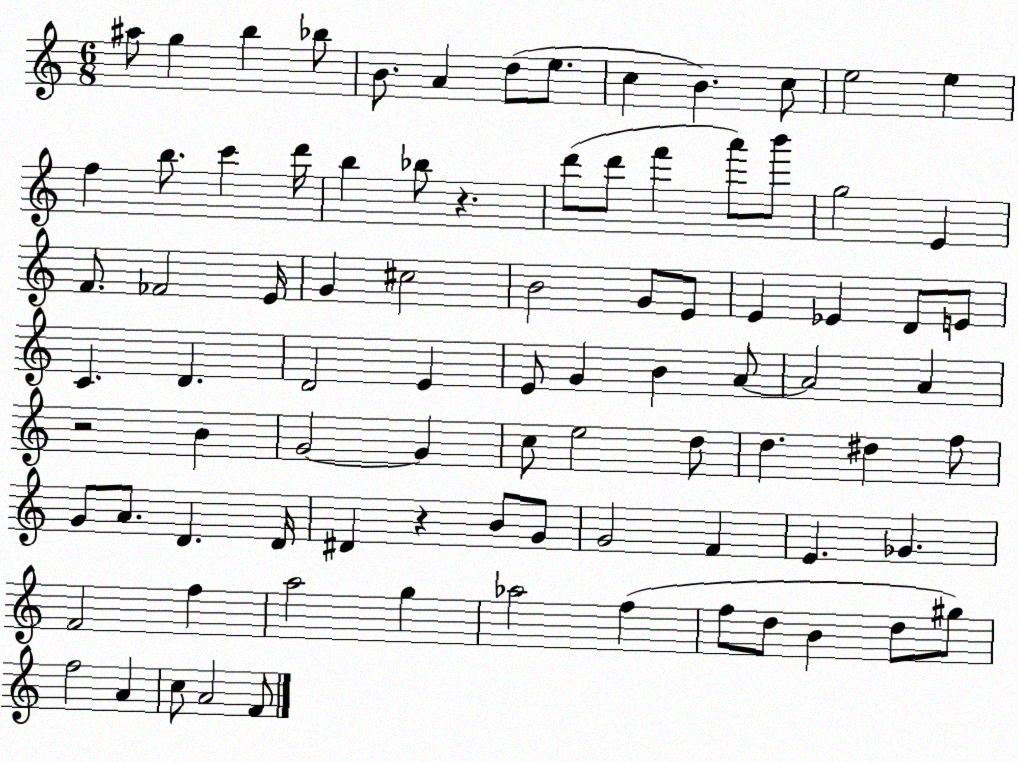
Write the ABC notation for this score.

X:1
T:
M:6/8
L:1/8
K:C
^a g2 b2 _b | B3/2 A2 (d e3/2 | c2 B3) c | e4 e2 |
f2 b3/2 c'2 d'/2 | b2 _b z3 | (d' d' f'2 a') b' | g4 E2 |
F3/2 _F4 E/2 | G2 ^c4 | B4 G E | E2 _E2 D =E |
C3 D3 | D4 E2 | E G2 B2 A- | A4 A2 |
z4 B2 | G4- G2 | c e4 d | d3 ^d2 f |
G A3/2 D3 D/2 | ^D2 z2 B G | G4 F2 | E3 _G3 |
F4 f2 | a4 g2 | _a4 (f2 | f d B2 d ^g) |
f4 A2 | c A4 F |]